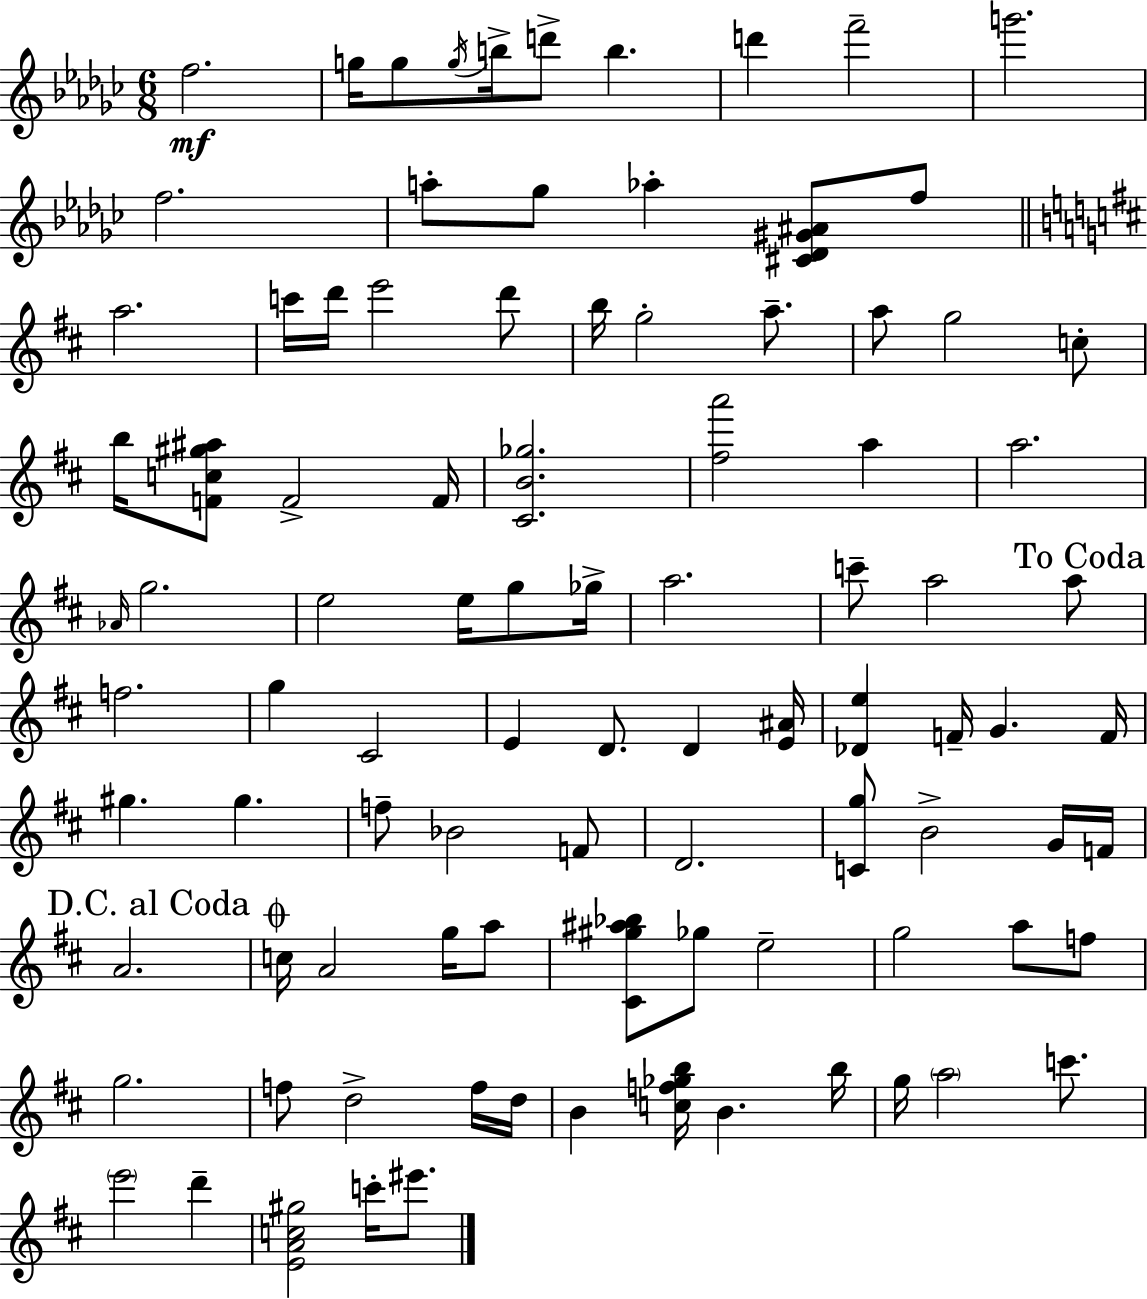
X:1
T:
M:6/8
L:1/8
K:Ebm
!mf!f6 | =g/2 =g {/=g/2} !accent!=b/2 !accent!=d' =b3 | =d'2 !tenuto!f'4 | =g'6 |
f6 | .=a g ._a2 [^CD^G^A] f ||
K:D
a6 | =c'/2 d'/2 e'4 d' | b/2 .g4 !tenuto!a3/2 | a g4 .=c |
b/2 [=F=c^g^a] !accent!=F4 =F/2 | [CB_g]6 | [fa']4 a2 | a6 |
{_A/2} g6 | e4 e/2 g !accent!_g/2 | a6 | !tenuto!=c' a4 a "^To Coda"|
=f6 | g2 C4 | E2 D3/2 D2 [E^A]/2 | [_De]2 !tenuto!=F/2 G3 =F/2 |
^g3 ^g3 | !tenuto!=f _B4 =F | D6 | [=Cg] !accent!B4 G/2 =F/2 |
A6 "^D.C. al Coda"| !coda!=c/2 A4 g/2 a | [C^g^a_b] _g !tenuto!e4 | g4 a =f |
g6 | =f !accent!d4 =f/2 d/2 | B2 [=c=f_gb]/2 B3 b/2 | g/2 a4 =c'3/2 |
e'4 !tenuto!d'2 | [EA=c^g]4 .=c'/2 ^e'3/2 |]